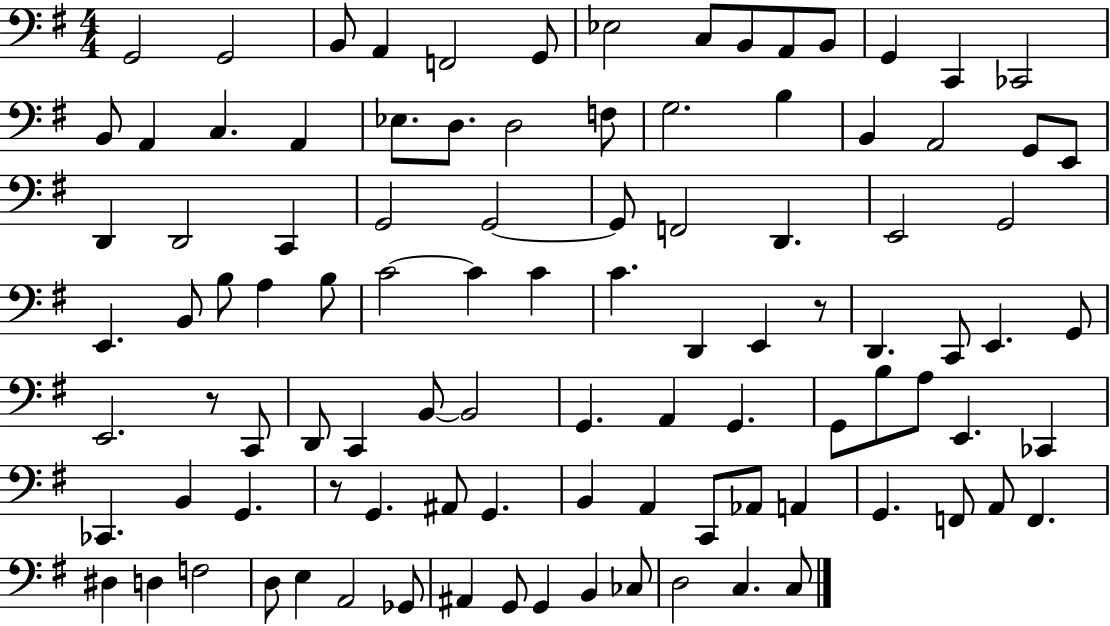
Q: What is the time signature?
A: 4/4